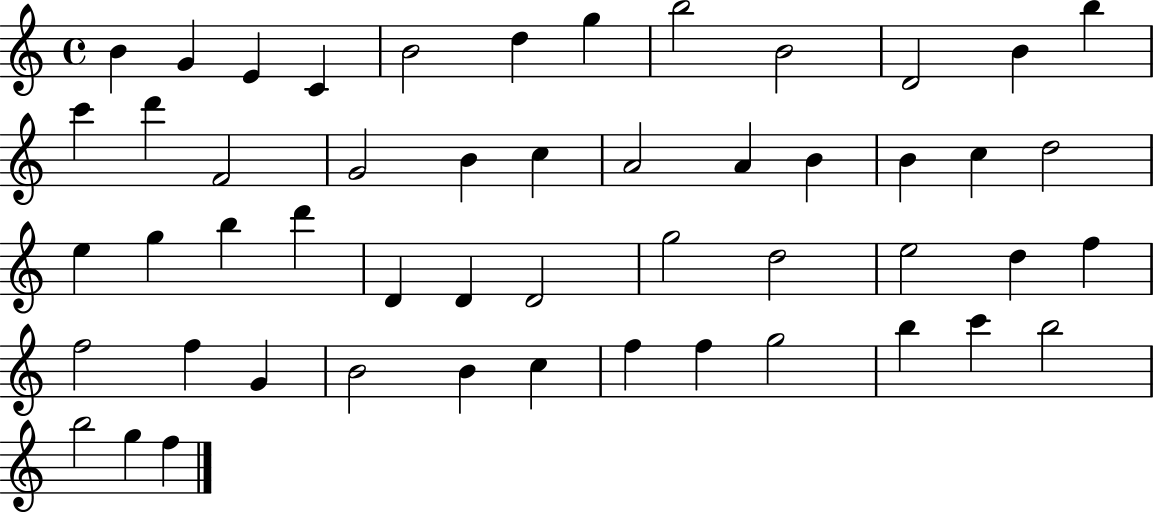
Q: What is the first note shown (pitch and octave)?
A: B4